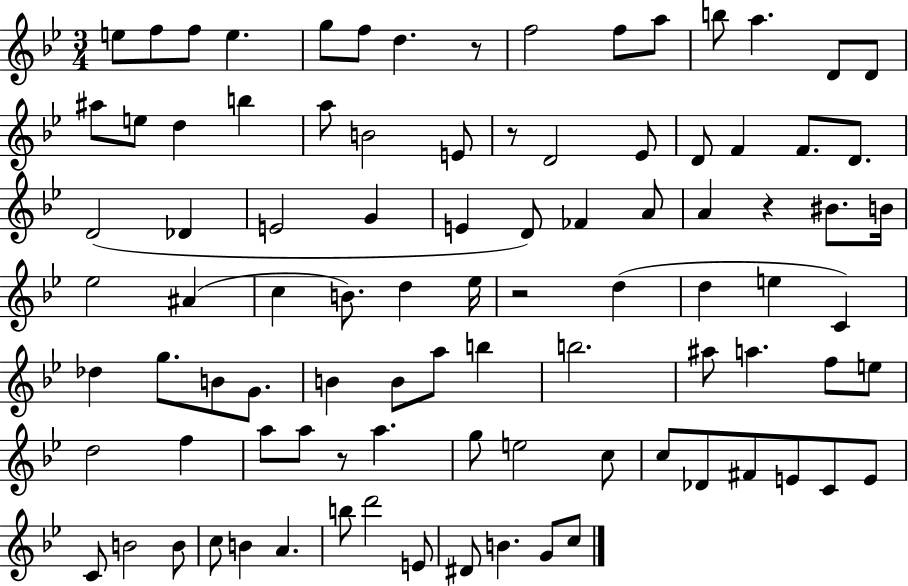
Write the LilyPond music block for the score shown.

{
  \clef treble
  \numericTimeSignature
  \time 3/4
  \key bes \major
  e''8 f''8 f''8 e''4. | g''8 f''8 d''4. r8 | f''2 f''8 a''8 | b''8 a''4. d'8 d'8 | \break ais''8 e''8 d''4 b''4 | a''8 b'2 e'8 | r8 d'2 ees'8 | d'8 f'4 f'8. d'8. | \break d'2( des'4 | e'2 g'4 | e'4 d'8) fes'4 a'8 | a'4 r4 bis'8. b'16 | \break ees''2 ais'4( | c''4 b'8.) d''4 ees''16 | r2 d''4( | d''4 e''4 c'4) | \break des''4 g''8. b'8 g'8. | b'4 b'8 a''8 b''4 | b''2. | ais''8 a''4. f''8 e''8 | \break d''2 f''4 | a''8 a''8 r8 a''4. | g''8 e''2 c''8 | c''8 des'8 fis'8 e'8 c'8 e'8 | \break c'8 b'2 b'8 | c''8 b'4 a'4. | b''8 d'''2 e'8 | dis'8 b'4. g'8 c''8 | \break \bar "|."
}